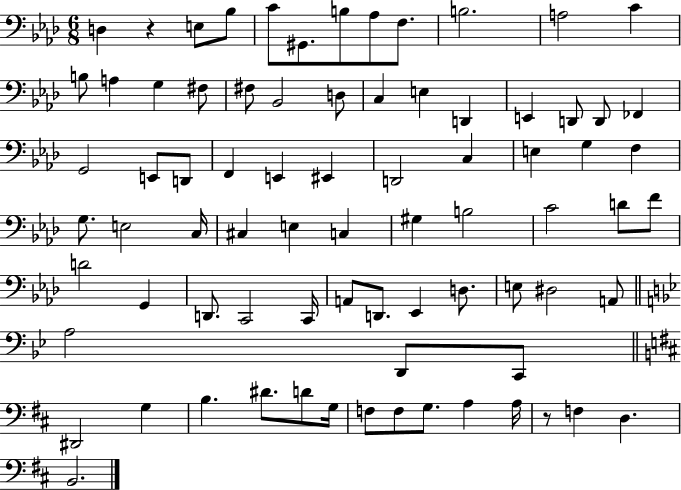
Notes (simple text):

D3/q R/q E3/e Bb3/e C4/e G#2/e. B3/e Ab3/e F3/e. B3/h. A3/h C4/q B3/e A3/q G3/q F#3/e F#3/e Bb2/h D3/e C3/q E3/q D2/q E2/q D2/e D2/e Fb2/q G2/h E2/e D2/e F2/q E2/q E#2/q D2/h C3/q E3/q G3/q F3/q G3/e. E3/h C3/s C#3/q E3/q C3/q G#3/q B3/h C4/h D4/e F4/e D4/h G2/q D2/e. C2/h C2/s A2/e D2/e. Eb2/q D3/e. E3/e D#3/h A2/e A3/h D2/e C2/e D#2/h G3/q B3/q. D#4/e. D4/e G3/s F3/e F3/e G3/e. A3/q A3/s R/e F3/q D3/q. B2/h.